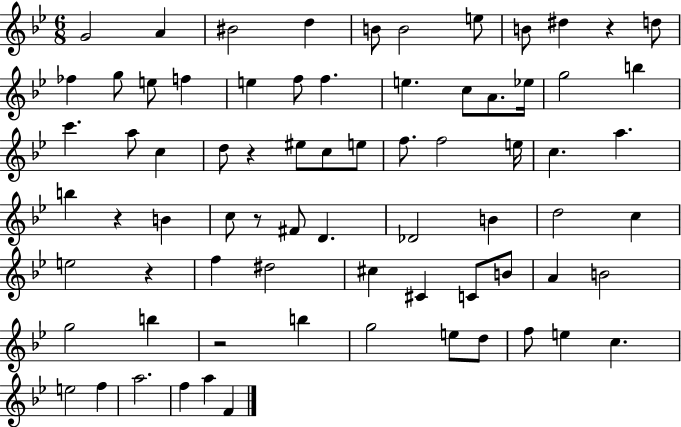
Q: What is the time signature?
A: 6/8